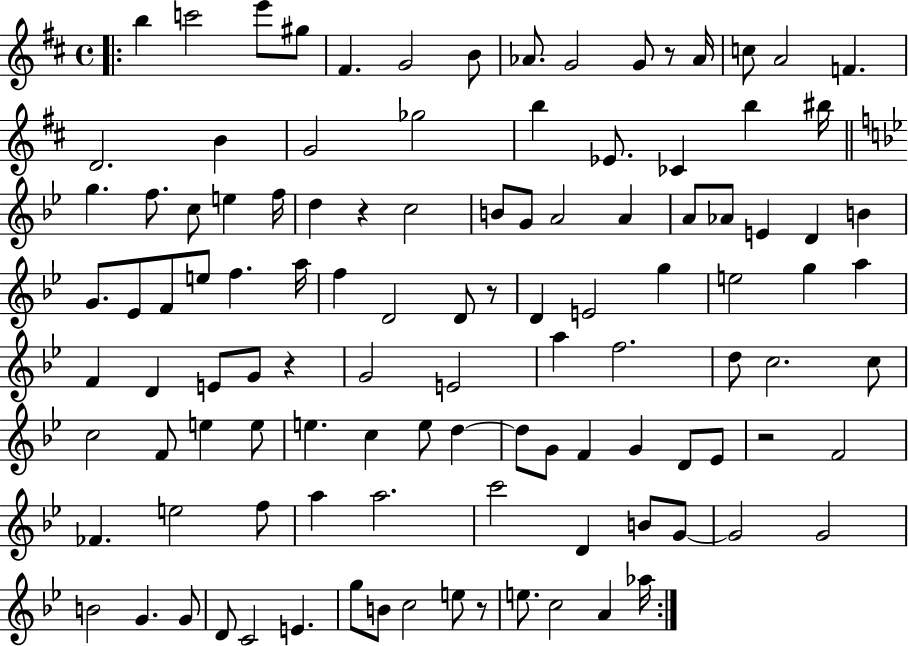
X:1
T:
M:C
L:1/8
K:D
|: b2 =c'4 e' ^g | F3 G4 B | _A3/2 G4 G z _A/2 | =c A4 =F3 |
D6 B2 | G4 _g4 | b2 _E3/2 _C2 b2 ^b/2 ||
K:Bb
g3 f3/2 c =e2 f/2 | d2 z2 c4 | =B G A4 A2 | A _A =E2 D2 =B2 |
G3/2 E F =e f3 a/2 | f2 D4 D z | D2 =E4 g2 | =e4 g2 a2 |
F2 D2 =E G z2 | G4 =E4 | a2 f6 | d c6 c |
c4 F =e2 =e | =e3 c2 =e d2- | d G F2 G2 D E | z4 F4 |
_F3 =e4 =f | a2 a6 | c'4 D2 =B G- | G4 G4 |
=B4 G3 G | D C4 =E3 | g =B c4 =e z | =e3/2 c4 A2 _a/2 :|